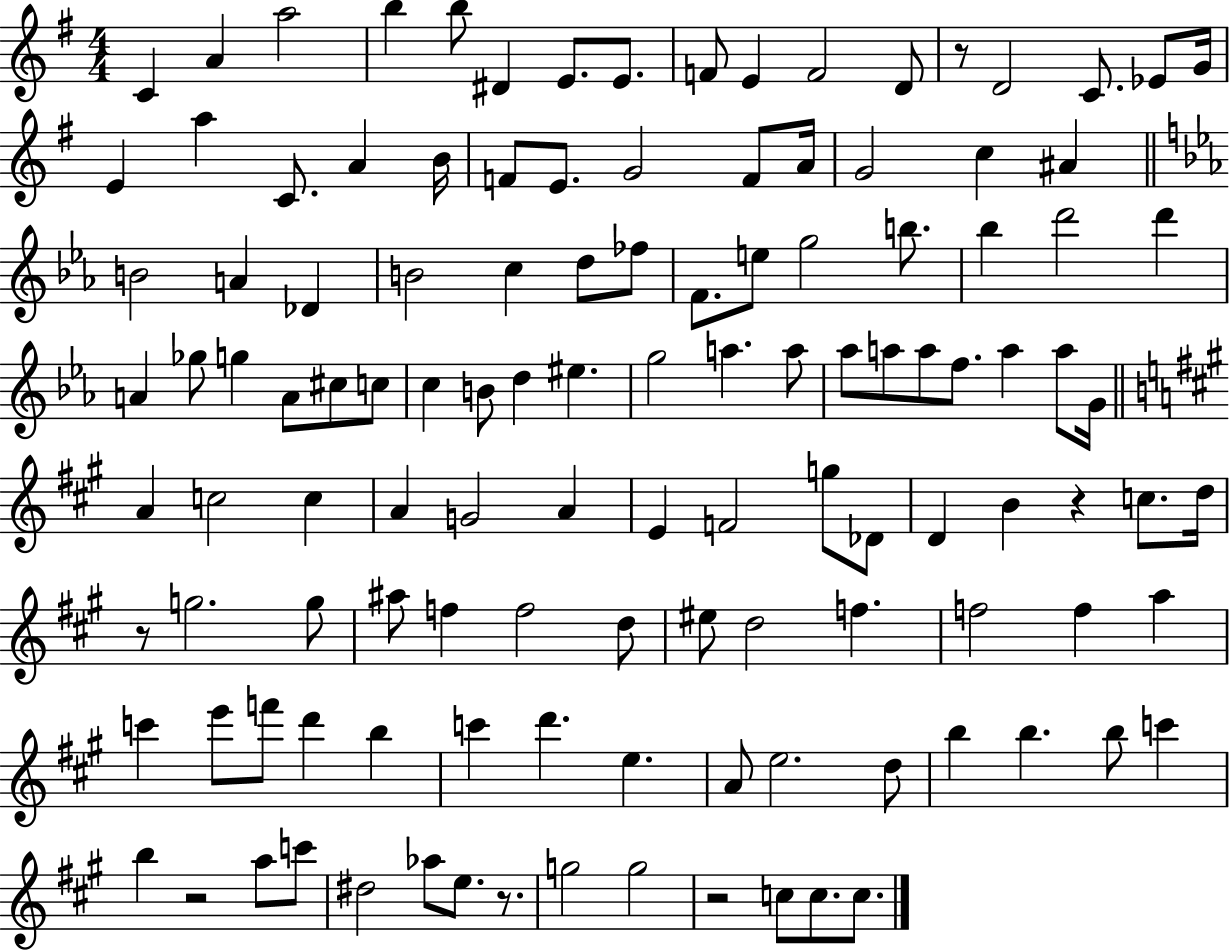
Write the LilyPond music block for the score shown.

{
  \clef treble
  \numericTimeSignature
  \time 4/4
  \key g \major
  c'4 a'4 a''2 | b''4 b''8 dis'4 e'8. e'8. | f'8 e'4 f'2 d'8 | r8 d'2 c'8. ees'8 g'16 | \break e'4 a''4 c'8. a'4 b'16 | f'8 e'8. g'2 f'8 a'16 | g'2 c''4 ais'4 | \bar "||" \break \key ees \major b'2 a'4 des'4 | b'2 c''4 d''8 fes''8 | f'8. e''8 g''2 b''8. | bes''4 d'''2 d'''4 | \break a'4 ges''8 g''4 a'8 cis''8 c''8 | c''4 b'8 d''4 eis''4. | g''2 a''4. a''8 | aes''8 a''8 a''8 f''8. a''4 a''8 g'16 | \break \bar "||" \break \key a \major a'4 c''2 c''4 | a'4 g'2 a'4 | e'4 f'2 g''8 des'8 | d'4 b'4 r4 c''8. d''16 | \break r8 g''2. g''8 | ais''8 f''4 f''2 d''8 | eis''8 d''2 f''4. | f''2 f''4 a''4 | \break c'''4 e'''8 f'''8 d'''4 b''4 | c'''4 d'''4. e''4. | a'8 e''2. d''8 | b''4 b''4. b''8 c'''4 | \break b''4 r2 a''8 c'''8 | dis''2 aes''8 e''8. r8. | g''2 g''2 | r2 c''8 c''8. c''8. | \break \bar "|."
}